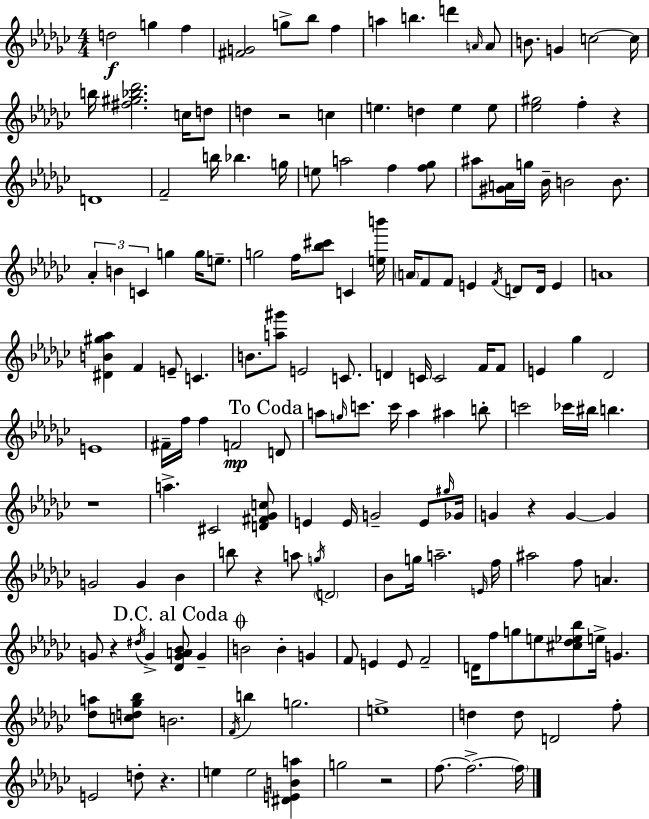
X:1
T:
M:4/4
L:1/8
K:Ebm
!f!=d4 =g2 f2 | [^F=G]4 !accent!=g b =f2 | =a2 =b3 =d'2 {=A/2} =A | =B3/2 =G2 =c4- =c/2 |
=b/2 [^f^g_bd']6 =c/2 =d | =d2 z4 =c2 | =e3 =d2 =e2 =e | [e^g]4 .f2 z2 |
=D8 | !tenuto!F4 =b/2 _b3 =g/2 | =e =a4 f2 [fg] | ^a [^G=A]/2 =g/2 !tenuto!B/2 =B4 =B3/2 |
(3.A2 =B2 =C2 =g2 =g/2 !tenuto!=e3/2 | =g4 f/2 [b^c'] =C2 [=e=b']/2 | =A/2 F F =E2 {/F/2} =D =D/2 =E2 | =A8 |
[^D=B^ga]2 F2 !tenuto!=E =C3 | =B3/2 [=a^g'] =E4 =C3/2 | =D2 =C/2 =C4 F/2 F | =E2 g2 D4 |
=E8 | !tenuto!^F/2 =f/2 =f2 !mp!=F4 =D "^To Coda"| =a {=g/2} =c'3/2 =c'/2 =a2 ^a2 .=b | =c'4 _c'/2 ^b/2 =b3 |
z8 | !accent!=a3 ^C4 [=D^FG=c] | =E2 =E/2 !tenuto!=G4 =E {^g/2} _G/2 | =G2 z2 =G2- =G2 |
=G4 =G2 B2 | =b z2 =a {/=g/2} =D4 | B =g/2 !tenuto!=a6 {=E/2} f/2 | ^a4 f =A3 |
=G z2 {/^d/2} !accent!=G2 [_D=G=AB] !tenuto!=G2 "^D.C. al Coda"| !coda!=B4 .=B2 =G2 | F =E2 =E !tenuto!F4 | =D/2 f =g =e [^c_d_eb] !accent!=e/2 =G3 |
[d=a] [=c=dgb] =B6 | {/F/2} =b2 =g6 | !accent!=e8 | =d2 =d =D4 .f |
=E4 .=d z3 | =e2 =e4 [^D=E=B=a]2 | =g4 z4 | f3/2- !accent!f6- f/2 |]